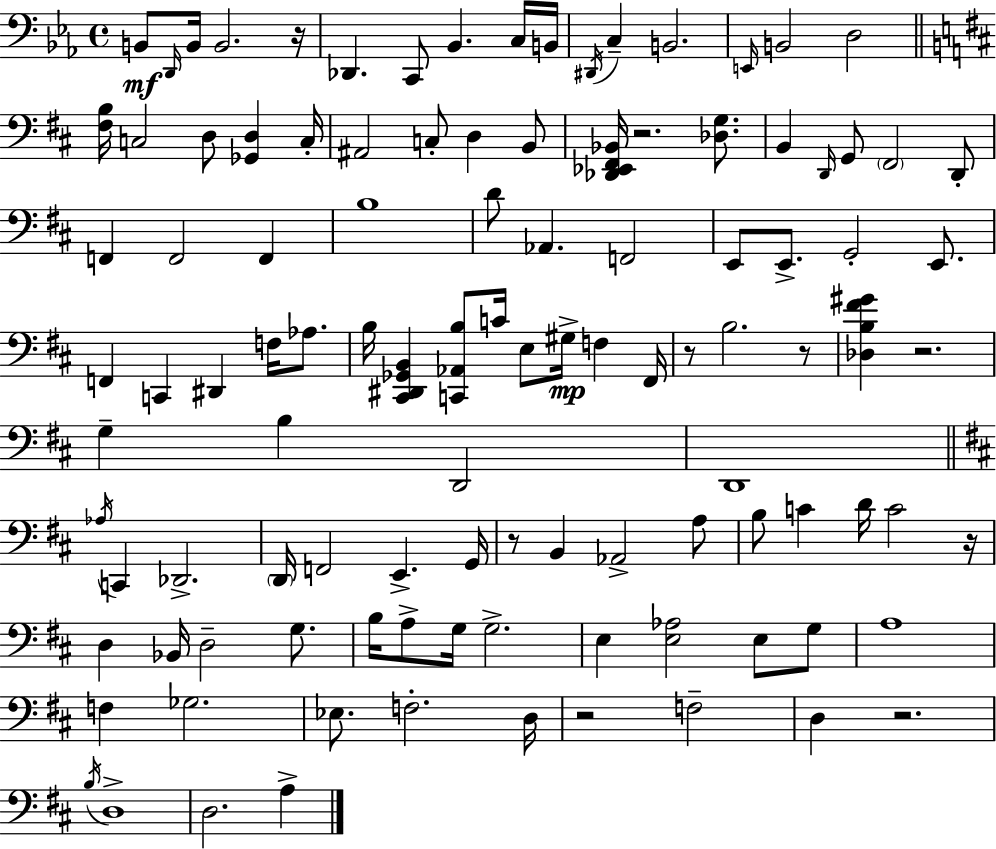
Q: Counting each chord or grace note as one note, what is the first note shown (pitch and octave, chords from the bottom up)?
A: B2